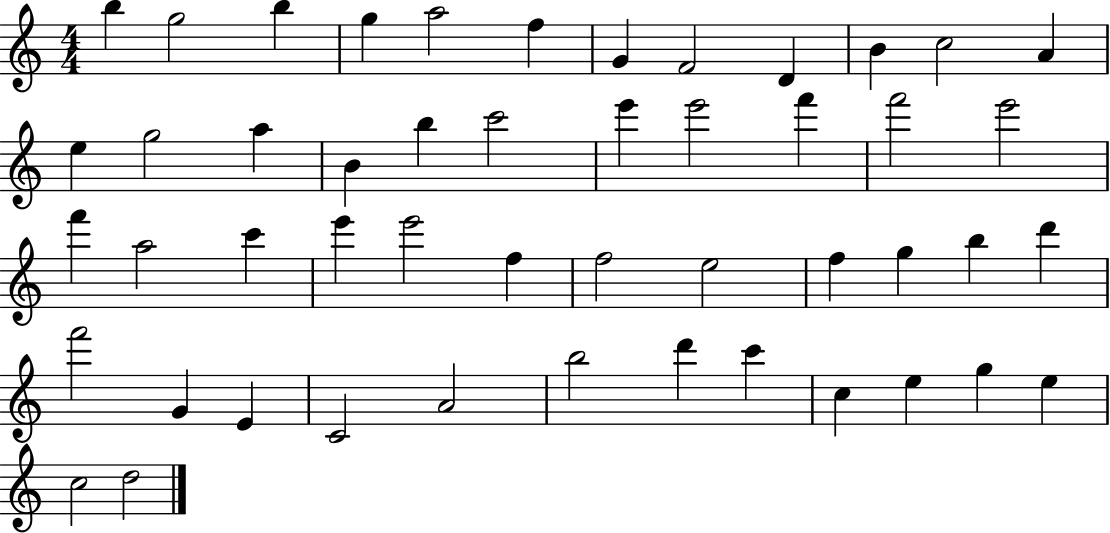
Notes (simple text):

B5/q G5/h B5/q G5/q A5/h F5/q G4/q F4/h D4/q B4/q C5/h A4/q E5/q G5/h A5/q B4/q B5/q C6/h E6/q E6/h F6/q F6/h E6/h F6/q A5/h C6/q E6/q E6/h F5/q F5/h E5/h F5/q G5/q B5/q D6/q F6/h G4/q E4/q C4/h A4/h B5/h D6/q C6/q C5/q E5/q G5/q E5/q C5/h D5/h